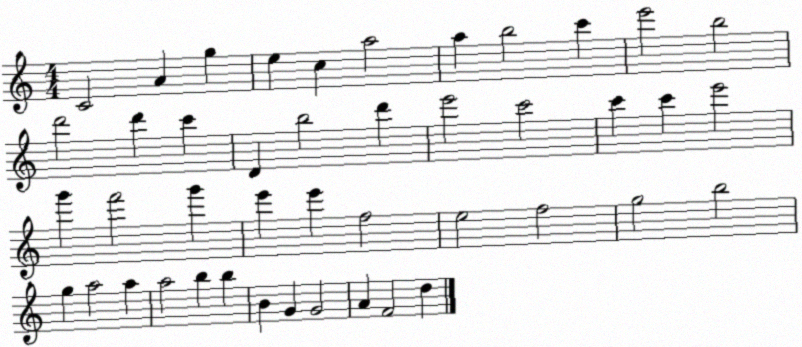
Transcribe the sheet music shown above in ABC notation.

X:1
T:
M:4/4
L:1/8
K:C
C4 A2 g2 | e2 c2 a4 | a2 b4 c'2 | e'4 b4 |
d'4 d'2 c'2 | D2 b4 d'2 | e'4 c'4 | c'2 c'2 e'4 |
g'2 f'4 g'2 | e'2 e'2 f4 | e4 f4 | g4 b4 |
g2 a4 a2 | a4 b2 b2 | B2 G2 G4 | A2 F4 d2 |]